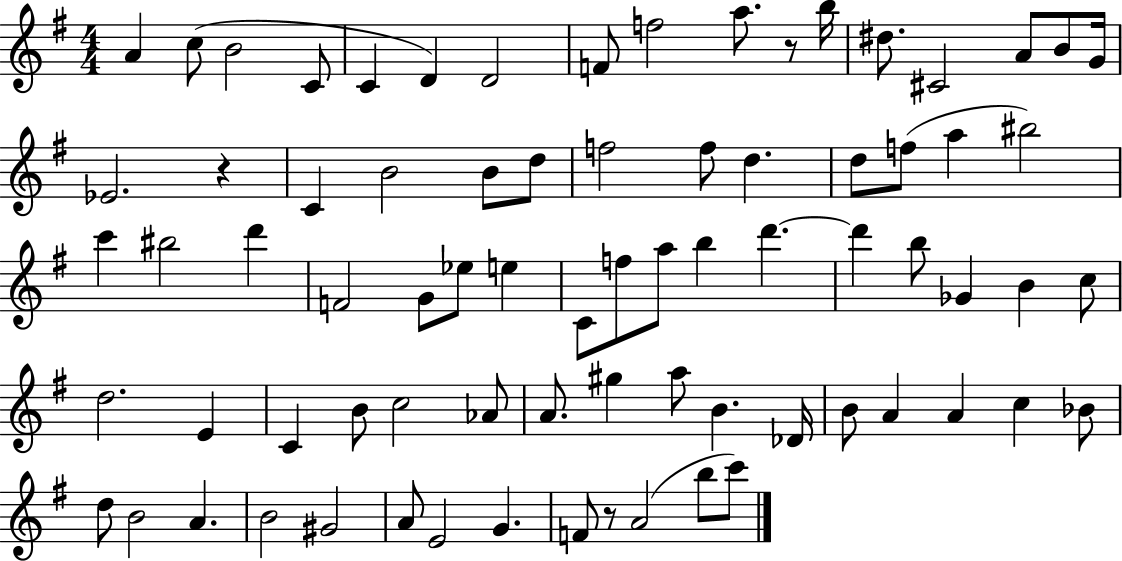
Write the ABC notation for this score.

X:1
T:
M:4/4
L:1/8
K:G
A2 (c B4 C | C2 D2) D4 | =F =f4 a3/2 z b/2 | ^d3/2 ^C4 A B G/2 |
_E6 z2 | C2 B4 B d | =f4 =f d3 | d (=f a2 ^b4) |
c'2 ^b4 d'2 | =F4 G _e =e2 | C =f a b2 d'3- | d'2 b _G2 B2 c |
d6 E2 | C2 B c4 _A | A3/2 ^g2 a B3 _D/2 | B A2 A2 c2 _B |
d B4 A3 | B4 ^G4 | A E4 G3 | =F z (A4 b c') |]